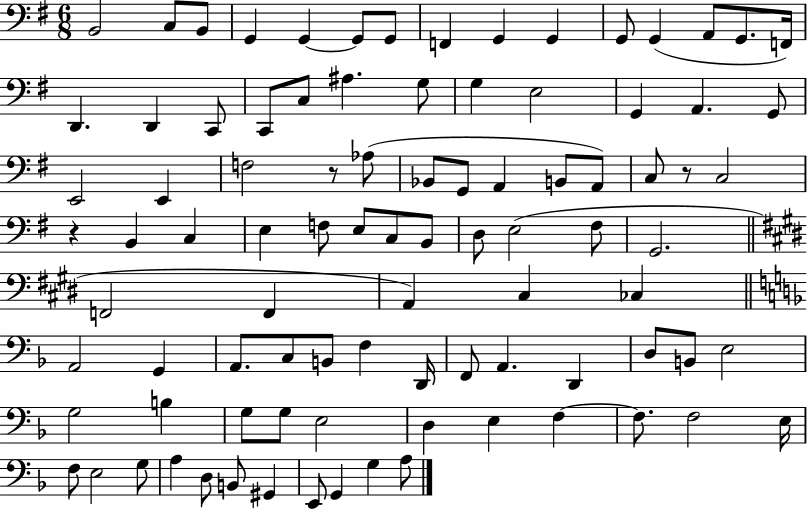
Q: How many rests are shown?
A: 3